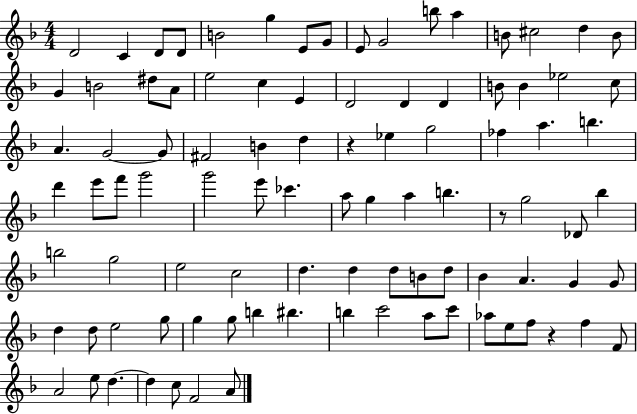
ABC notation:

X:1
T:
M:4/4
L:1/8
K:F
D4 C2 D D | =B4 g2 E G | E G4 =b a2 | =B ^c4 d2 =B |
G2 =B4 ^d A | e4 c2 E2 | D4 D2 D2 | =B =B2 _e4 c |
A3 G4- G | ^F4 =B2 d2 | z2 _e2 g4 | _f2 a3 =b3 |
d'2 e' f' g'4 | g'4 e' _c'3 | a g2 a2 =b3 | z g4 _D b2 |
=b4 g4 | e4 c4 | d3 d2 d =B d | B2 A3 G2 G |
d2 d e4 g | g2 g =b2 ^b3 | =b2 c'4 a c' | _a e f z2 f2 F |
A4 e d3- | d2 c F4 A |]